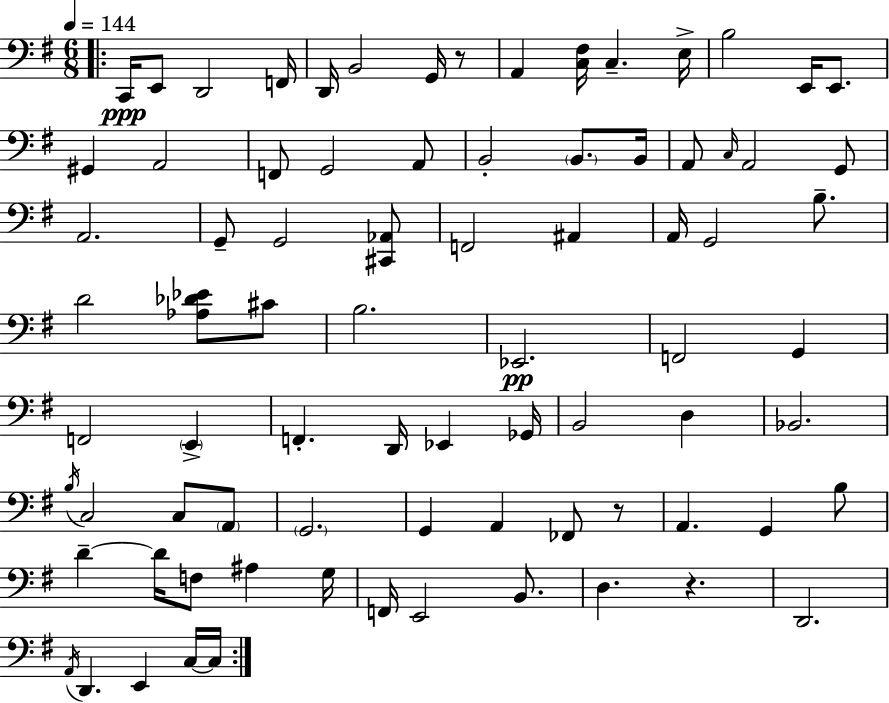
{
  \clef bass
  \numericTimeSignature
  \time 6/8
  \key e \minor
  \tempo 4 = 144
  \repeat volta 2 { \bar ".|:" c,16\ppp e,8 d,2 f,16 | d,16 b,2 g,16 r8 | a,4 <c fis>16 c4.-- e16-> | b2 e,16 e,8. | \break gis,4 a,2 | f,8 g,2 a,8 | b,2-. \parenthesize b,8. b,16 | a,8 \grace { c16 } a,2 g,8 | \break a,2. | g,8-- g,2 <cis, aes,>8 | f,2 ais,4 | a,16 g,2 b8.-- | \break d'2 <aes des' ees'>8 cis'8 | b2. | ees,2.\pp | f,2 g,4 | \break f,2 \parenthesize e,4-> | f,4.-. d,16 ees,4 ges,16 | b,2 d4 | bes,2. | \break \acciaccatura { b16 } c2 c8 \parenthesize a,8 | \parenthesize g,2. | g,4 a,4 fes,8 r8 | a,4. g,4 b8 | \break d'4--~ d'16 f8 ais4 g16 | f,16 e,2 b,8. | d4. r4. | d,2. | \break \acciaccatura { a,16 } d,4. e,4 c16~ c16 | }
}